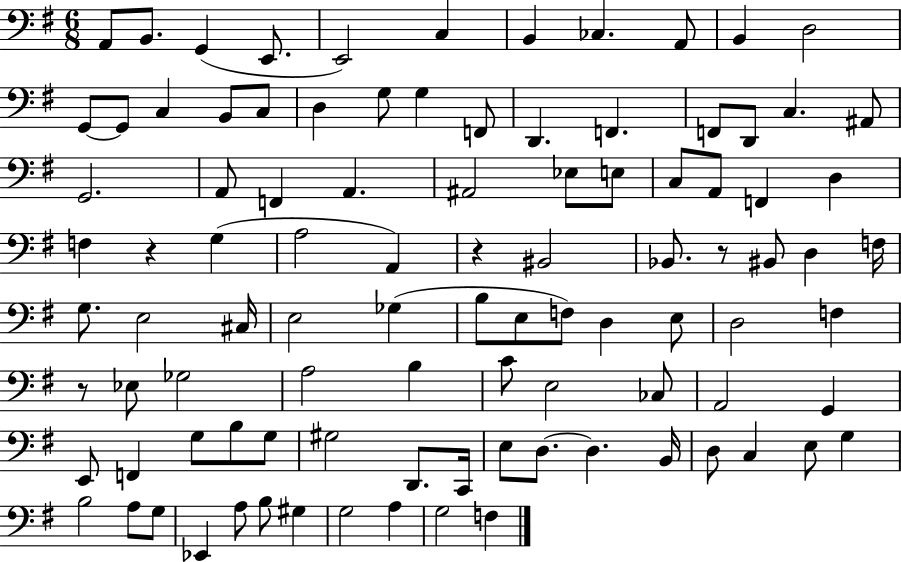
{
  \clef bass
  \numericTimeSignature
  \time 6/8
  \key g \major
  a,8 b,8. g,4( e,8. | e,2) c4 | b,4 ces4. a,8 | b,4 d2 | \break g,8~ g,8 c4 b,8 c8 | d4 g8 g4 f,8 | d,4. f,4. | f,8 d,8 c4. ais,8 | \break g,2. | a,8 f,4 a,4. | ais,2 ees8 e8 | c8 a,8 f,4 d4 | \break f4 r4 g4( | a2 a,4) | r4 bis,2 | bes,8. r8 bis,8 d4 f16 | \break g8. e2 cis16 | e2 ges4( | b8 e8 f8) d4 e8 | d2 f4 | \break r8 ees8 ges2 | a2 b4 | c'8 e2 ces8 | a,2 g,4 | \break e,8 f,4 g8 b8 g8 | gis2 d,8. c,16 | e8 d8.~ d4. b,16 | d8 c4 e8 g4 | \break b2 a8 g8 | ees,4 a8 b8 gis4 | g2 a4 | g2 f4 | \break \bar "|."
}